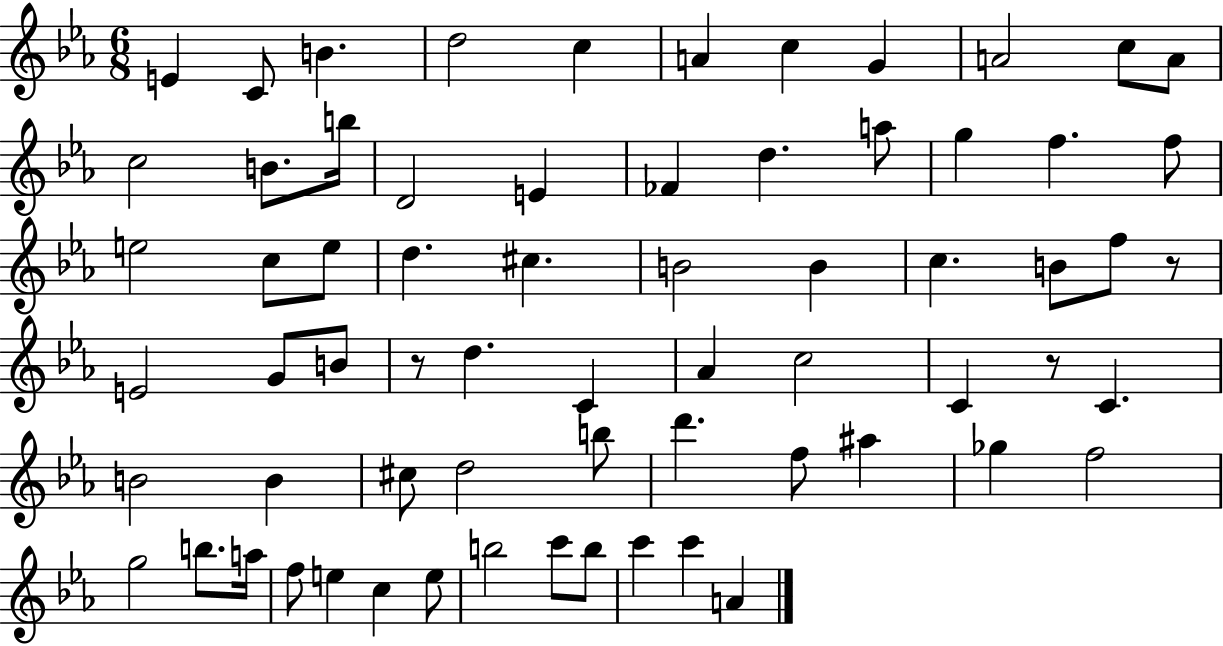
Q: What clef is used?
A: treble